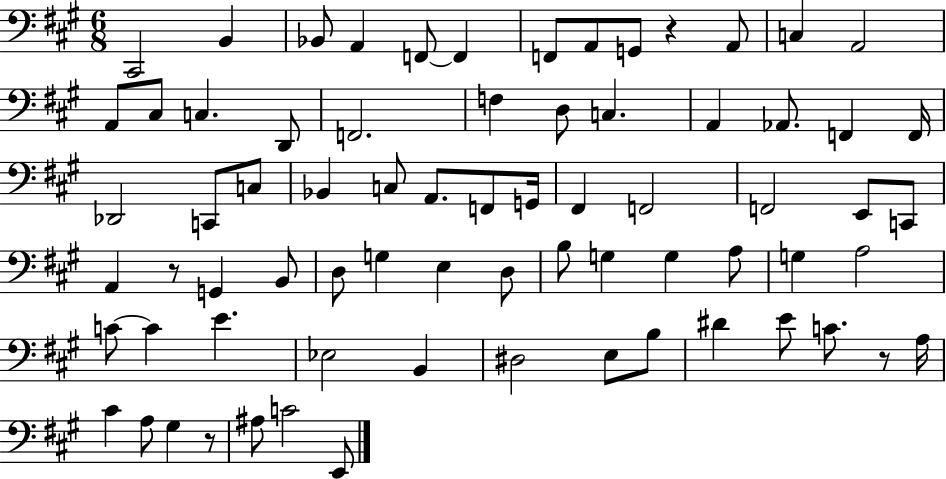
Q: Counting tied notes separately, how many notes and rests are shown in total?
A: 72